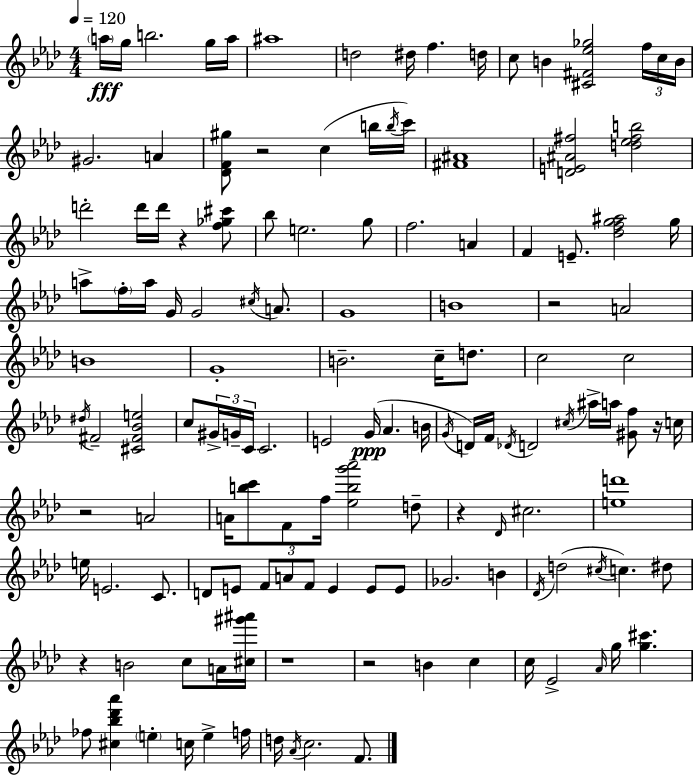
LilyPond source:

{
  \clef treble
  \numericTimeSignature
  \time 4/4
  \key aes \major
  \tempo 4 = 120
  \parenthesize a''16\fff g''16 b''2. g''16 a''16 | ais''1 | d''2 dis''16 f''4. d''16 | c''8 b'4 <cis' fis' ees'' ges''>2 \tuplet 3/2 { f''16 c''16 b'16 } | \break gis'2. a'4 | <des' f' gis''>8 r2 c''4( b''16 \acciaccatura { b''16 }) c'''16 | <fis' ais'>1 | <d' e' ais' fis''>2 <d'' ees'' fis'' b''>2 | \break d'''2-. d'''16 d'''16 r4 <f'' ges'' cis'''>8 | bes''8 e''2. g''8 | f''2. a'4 | f'4 e'8.-- <des'' f'' g'' ais''>2 g''16 | \break a''8-> \parenthesize f''16-. a''16 g'16 g'2 \acciaccatura { cis''16 } a'8. | g'1 | b'1 | r2 a'2 | \break b'1 | g'1-. | b'2.-- c''16-- d''8. | c''2 c''2 | \break \acciaccatura { dis''16 } fis'2-- <cis' fis' bes' e''>2 | c''8 \tuplet 3/2 { gis'16-> g'16-- c'16 } c'2. | e'2 g'16(\ppp aes'4. b'16 | \acciaccatura { g'16 } d'16) f'16 \acciaccatura { des'16 } d'2 \acciaccatura { cis''16 } ais''16-> a''16 <gis' f''>8 r16 c''16 | \break r2 a'2 | a'16 <b'' c'''>8 f'8 f''16 <ees'' b'' g''' aes'''>2 d''8-- | r4 \grace { des'16 } cis''2. | <e'' d'''>1 | \break e''16 e'2. c'8. | d'8 e'8 \tuplet 3/2 { f'8 a'8 f'8 } e'4 e'8 e'8 | ges'2. b'4 | \acciaccatura { des'16 }( d''2 \acciaccatura { cis''16 }) c''4. dis''8 | \break r4 b'2 c''8 a'16 <cis'' gis''' ais'''>16 | r1 | r2 b'4 c''4 | c''16 ees'2-> \grace { aes'16 } g''16 <g'' cis'''>4. | \break fes''8 <cis'' bes'' des''' aes'''>4 \parenthesize e''4-. c''16 e''4-> f''16 | d''16 \acciaccatura { aes'16 } c''2. f'8. | \bar "|."
}